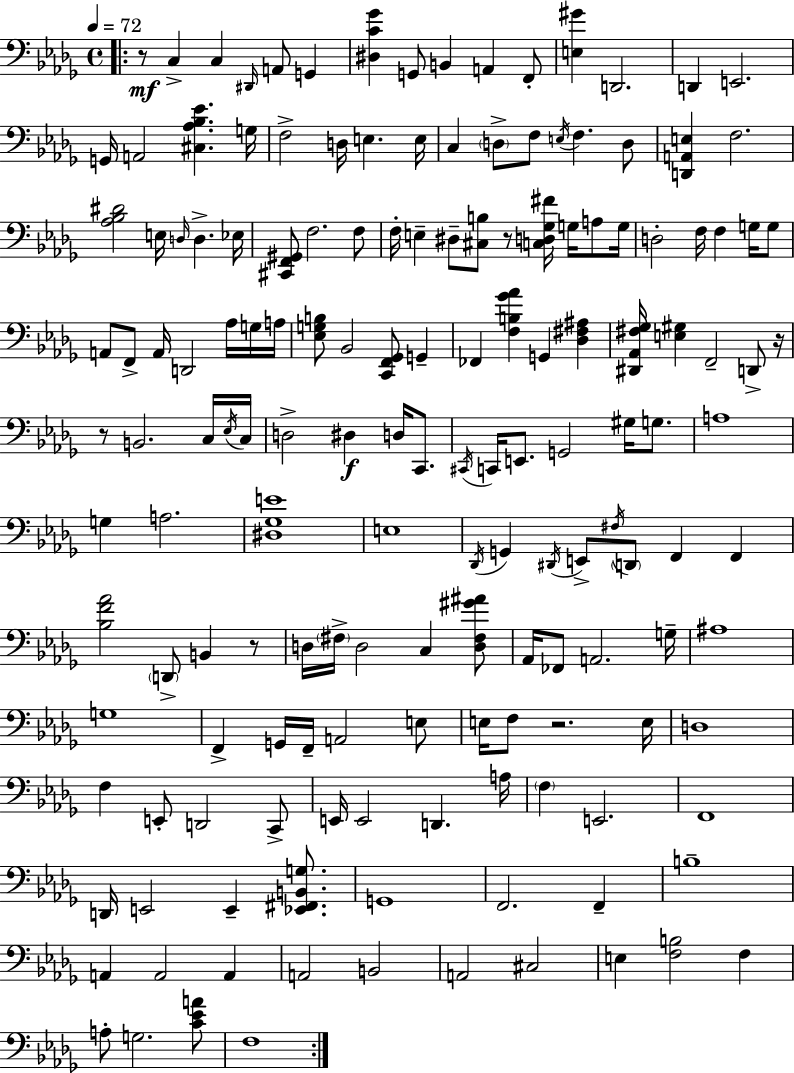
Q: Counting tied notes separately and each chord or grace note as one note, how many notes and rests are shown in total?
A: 159